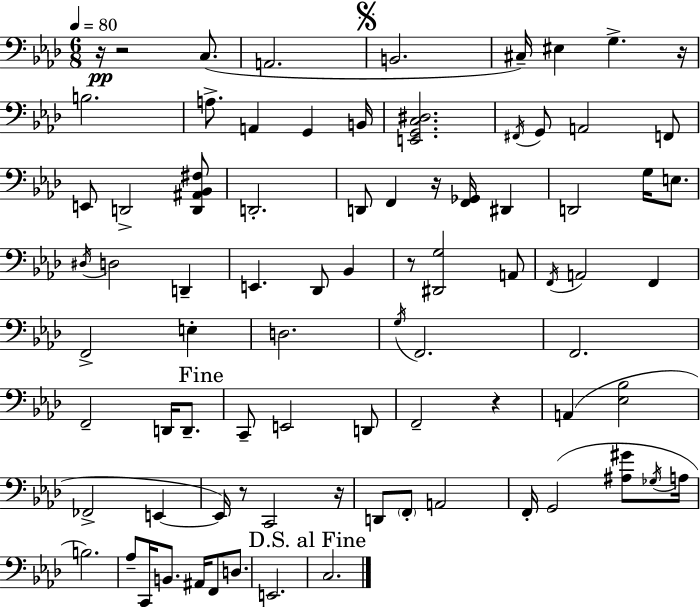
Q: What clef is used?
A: bass